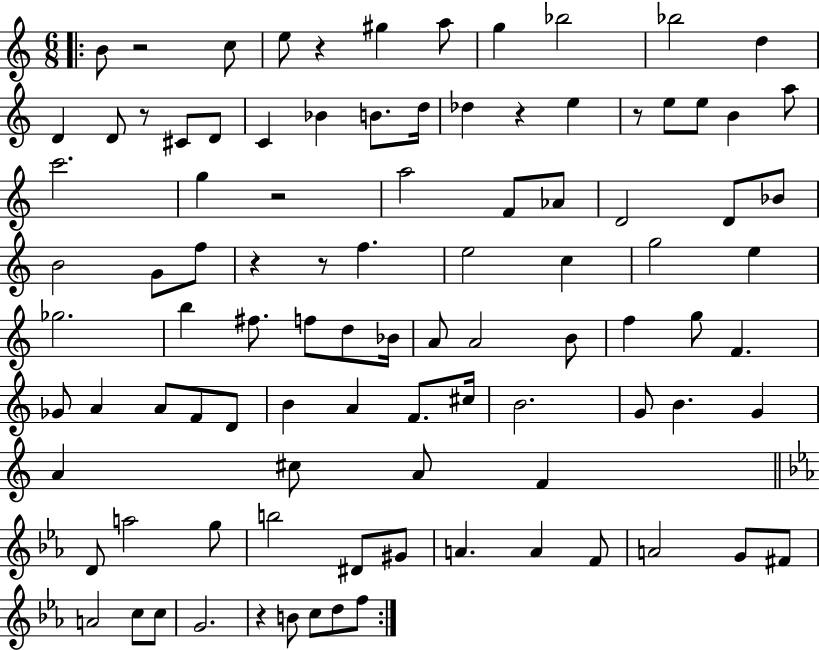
X:1
T:
M:6/8
L:1/8
K:C
|: B z4 c | e z2 ^g2 a | g2 _b4 | _b4 d2 |
D2 D z ^C D | C2 _B2 =B3/2 d/2 | _d2 z2 e2 | z e e B2 a |
c'6 | g2 z4 | a4 F _A | D4 D _B |
B4 G f | z2 z f3 | e4 c2 | g4 e2 |
_g6 | b2 ^f3/2 =f d _B/2 | A A4 B | f2 g F3 |
_G A2 A F D | B2 A2 F3/2 ^c/2 | B6 | G B3 G2 |
A2 ^c A F2 ||
K:Eb
D =a4 g | =b4 ^D ^G | =A3 =A2 F | =A4 G ^F |
=A4 c c | G6 | z2 =B c d f :|